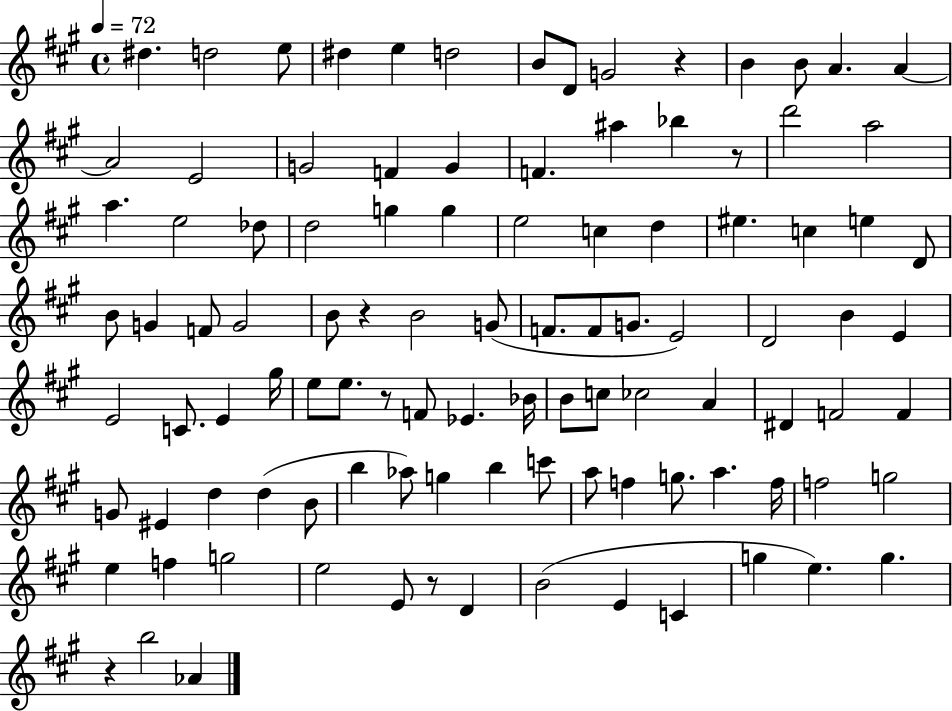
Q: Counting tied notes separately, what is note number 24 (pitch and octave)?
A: A5